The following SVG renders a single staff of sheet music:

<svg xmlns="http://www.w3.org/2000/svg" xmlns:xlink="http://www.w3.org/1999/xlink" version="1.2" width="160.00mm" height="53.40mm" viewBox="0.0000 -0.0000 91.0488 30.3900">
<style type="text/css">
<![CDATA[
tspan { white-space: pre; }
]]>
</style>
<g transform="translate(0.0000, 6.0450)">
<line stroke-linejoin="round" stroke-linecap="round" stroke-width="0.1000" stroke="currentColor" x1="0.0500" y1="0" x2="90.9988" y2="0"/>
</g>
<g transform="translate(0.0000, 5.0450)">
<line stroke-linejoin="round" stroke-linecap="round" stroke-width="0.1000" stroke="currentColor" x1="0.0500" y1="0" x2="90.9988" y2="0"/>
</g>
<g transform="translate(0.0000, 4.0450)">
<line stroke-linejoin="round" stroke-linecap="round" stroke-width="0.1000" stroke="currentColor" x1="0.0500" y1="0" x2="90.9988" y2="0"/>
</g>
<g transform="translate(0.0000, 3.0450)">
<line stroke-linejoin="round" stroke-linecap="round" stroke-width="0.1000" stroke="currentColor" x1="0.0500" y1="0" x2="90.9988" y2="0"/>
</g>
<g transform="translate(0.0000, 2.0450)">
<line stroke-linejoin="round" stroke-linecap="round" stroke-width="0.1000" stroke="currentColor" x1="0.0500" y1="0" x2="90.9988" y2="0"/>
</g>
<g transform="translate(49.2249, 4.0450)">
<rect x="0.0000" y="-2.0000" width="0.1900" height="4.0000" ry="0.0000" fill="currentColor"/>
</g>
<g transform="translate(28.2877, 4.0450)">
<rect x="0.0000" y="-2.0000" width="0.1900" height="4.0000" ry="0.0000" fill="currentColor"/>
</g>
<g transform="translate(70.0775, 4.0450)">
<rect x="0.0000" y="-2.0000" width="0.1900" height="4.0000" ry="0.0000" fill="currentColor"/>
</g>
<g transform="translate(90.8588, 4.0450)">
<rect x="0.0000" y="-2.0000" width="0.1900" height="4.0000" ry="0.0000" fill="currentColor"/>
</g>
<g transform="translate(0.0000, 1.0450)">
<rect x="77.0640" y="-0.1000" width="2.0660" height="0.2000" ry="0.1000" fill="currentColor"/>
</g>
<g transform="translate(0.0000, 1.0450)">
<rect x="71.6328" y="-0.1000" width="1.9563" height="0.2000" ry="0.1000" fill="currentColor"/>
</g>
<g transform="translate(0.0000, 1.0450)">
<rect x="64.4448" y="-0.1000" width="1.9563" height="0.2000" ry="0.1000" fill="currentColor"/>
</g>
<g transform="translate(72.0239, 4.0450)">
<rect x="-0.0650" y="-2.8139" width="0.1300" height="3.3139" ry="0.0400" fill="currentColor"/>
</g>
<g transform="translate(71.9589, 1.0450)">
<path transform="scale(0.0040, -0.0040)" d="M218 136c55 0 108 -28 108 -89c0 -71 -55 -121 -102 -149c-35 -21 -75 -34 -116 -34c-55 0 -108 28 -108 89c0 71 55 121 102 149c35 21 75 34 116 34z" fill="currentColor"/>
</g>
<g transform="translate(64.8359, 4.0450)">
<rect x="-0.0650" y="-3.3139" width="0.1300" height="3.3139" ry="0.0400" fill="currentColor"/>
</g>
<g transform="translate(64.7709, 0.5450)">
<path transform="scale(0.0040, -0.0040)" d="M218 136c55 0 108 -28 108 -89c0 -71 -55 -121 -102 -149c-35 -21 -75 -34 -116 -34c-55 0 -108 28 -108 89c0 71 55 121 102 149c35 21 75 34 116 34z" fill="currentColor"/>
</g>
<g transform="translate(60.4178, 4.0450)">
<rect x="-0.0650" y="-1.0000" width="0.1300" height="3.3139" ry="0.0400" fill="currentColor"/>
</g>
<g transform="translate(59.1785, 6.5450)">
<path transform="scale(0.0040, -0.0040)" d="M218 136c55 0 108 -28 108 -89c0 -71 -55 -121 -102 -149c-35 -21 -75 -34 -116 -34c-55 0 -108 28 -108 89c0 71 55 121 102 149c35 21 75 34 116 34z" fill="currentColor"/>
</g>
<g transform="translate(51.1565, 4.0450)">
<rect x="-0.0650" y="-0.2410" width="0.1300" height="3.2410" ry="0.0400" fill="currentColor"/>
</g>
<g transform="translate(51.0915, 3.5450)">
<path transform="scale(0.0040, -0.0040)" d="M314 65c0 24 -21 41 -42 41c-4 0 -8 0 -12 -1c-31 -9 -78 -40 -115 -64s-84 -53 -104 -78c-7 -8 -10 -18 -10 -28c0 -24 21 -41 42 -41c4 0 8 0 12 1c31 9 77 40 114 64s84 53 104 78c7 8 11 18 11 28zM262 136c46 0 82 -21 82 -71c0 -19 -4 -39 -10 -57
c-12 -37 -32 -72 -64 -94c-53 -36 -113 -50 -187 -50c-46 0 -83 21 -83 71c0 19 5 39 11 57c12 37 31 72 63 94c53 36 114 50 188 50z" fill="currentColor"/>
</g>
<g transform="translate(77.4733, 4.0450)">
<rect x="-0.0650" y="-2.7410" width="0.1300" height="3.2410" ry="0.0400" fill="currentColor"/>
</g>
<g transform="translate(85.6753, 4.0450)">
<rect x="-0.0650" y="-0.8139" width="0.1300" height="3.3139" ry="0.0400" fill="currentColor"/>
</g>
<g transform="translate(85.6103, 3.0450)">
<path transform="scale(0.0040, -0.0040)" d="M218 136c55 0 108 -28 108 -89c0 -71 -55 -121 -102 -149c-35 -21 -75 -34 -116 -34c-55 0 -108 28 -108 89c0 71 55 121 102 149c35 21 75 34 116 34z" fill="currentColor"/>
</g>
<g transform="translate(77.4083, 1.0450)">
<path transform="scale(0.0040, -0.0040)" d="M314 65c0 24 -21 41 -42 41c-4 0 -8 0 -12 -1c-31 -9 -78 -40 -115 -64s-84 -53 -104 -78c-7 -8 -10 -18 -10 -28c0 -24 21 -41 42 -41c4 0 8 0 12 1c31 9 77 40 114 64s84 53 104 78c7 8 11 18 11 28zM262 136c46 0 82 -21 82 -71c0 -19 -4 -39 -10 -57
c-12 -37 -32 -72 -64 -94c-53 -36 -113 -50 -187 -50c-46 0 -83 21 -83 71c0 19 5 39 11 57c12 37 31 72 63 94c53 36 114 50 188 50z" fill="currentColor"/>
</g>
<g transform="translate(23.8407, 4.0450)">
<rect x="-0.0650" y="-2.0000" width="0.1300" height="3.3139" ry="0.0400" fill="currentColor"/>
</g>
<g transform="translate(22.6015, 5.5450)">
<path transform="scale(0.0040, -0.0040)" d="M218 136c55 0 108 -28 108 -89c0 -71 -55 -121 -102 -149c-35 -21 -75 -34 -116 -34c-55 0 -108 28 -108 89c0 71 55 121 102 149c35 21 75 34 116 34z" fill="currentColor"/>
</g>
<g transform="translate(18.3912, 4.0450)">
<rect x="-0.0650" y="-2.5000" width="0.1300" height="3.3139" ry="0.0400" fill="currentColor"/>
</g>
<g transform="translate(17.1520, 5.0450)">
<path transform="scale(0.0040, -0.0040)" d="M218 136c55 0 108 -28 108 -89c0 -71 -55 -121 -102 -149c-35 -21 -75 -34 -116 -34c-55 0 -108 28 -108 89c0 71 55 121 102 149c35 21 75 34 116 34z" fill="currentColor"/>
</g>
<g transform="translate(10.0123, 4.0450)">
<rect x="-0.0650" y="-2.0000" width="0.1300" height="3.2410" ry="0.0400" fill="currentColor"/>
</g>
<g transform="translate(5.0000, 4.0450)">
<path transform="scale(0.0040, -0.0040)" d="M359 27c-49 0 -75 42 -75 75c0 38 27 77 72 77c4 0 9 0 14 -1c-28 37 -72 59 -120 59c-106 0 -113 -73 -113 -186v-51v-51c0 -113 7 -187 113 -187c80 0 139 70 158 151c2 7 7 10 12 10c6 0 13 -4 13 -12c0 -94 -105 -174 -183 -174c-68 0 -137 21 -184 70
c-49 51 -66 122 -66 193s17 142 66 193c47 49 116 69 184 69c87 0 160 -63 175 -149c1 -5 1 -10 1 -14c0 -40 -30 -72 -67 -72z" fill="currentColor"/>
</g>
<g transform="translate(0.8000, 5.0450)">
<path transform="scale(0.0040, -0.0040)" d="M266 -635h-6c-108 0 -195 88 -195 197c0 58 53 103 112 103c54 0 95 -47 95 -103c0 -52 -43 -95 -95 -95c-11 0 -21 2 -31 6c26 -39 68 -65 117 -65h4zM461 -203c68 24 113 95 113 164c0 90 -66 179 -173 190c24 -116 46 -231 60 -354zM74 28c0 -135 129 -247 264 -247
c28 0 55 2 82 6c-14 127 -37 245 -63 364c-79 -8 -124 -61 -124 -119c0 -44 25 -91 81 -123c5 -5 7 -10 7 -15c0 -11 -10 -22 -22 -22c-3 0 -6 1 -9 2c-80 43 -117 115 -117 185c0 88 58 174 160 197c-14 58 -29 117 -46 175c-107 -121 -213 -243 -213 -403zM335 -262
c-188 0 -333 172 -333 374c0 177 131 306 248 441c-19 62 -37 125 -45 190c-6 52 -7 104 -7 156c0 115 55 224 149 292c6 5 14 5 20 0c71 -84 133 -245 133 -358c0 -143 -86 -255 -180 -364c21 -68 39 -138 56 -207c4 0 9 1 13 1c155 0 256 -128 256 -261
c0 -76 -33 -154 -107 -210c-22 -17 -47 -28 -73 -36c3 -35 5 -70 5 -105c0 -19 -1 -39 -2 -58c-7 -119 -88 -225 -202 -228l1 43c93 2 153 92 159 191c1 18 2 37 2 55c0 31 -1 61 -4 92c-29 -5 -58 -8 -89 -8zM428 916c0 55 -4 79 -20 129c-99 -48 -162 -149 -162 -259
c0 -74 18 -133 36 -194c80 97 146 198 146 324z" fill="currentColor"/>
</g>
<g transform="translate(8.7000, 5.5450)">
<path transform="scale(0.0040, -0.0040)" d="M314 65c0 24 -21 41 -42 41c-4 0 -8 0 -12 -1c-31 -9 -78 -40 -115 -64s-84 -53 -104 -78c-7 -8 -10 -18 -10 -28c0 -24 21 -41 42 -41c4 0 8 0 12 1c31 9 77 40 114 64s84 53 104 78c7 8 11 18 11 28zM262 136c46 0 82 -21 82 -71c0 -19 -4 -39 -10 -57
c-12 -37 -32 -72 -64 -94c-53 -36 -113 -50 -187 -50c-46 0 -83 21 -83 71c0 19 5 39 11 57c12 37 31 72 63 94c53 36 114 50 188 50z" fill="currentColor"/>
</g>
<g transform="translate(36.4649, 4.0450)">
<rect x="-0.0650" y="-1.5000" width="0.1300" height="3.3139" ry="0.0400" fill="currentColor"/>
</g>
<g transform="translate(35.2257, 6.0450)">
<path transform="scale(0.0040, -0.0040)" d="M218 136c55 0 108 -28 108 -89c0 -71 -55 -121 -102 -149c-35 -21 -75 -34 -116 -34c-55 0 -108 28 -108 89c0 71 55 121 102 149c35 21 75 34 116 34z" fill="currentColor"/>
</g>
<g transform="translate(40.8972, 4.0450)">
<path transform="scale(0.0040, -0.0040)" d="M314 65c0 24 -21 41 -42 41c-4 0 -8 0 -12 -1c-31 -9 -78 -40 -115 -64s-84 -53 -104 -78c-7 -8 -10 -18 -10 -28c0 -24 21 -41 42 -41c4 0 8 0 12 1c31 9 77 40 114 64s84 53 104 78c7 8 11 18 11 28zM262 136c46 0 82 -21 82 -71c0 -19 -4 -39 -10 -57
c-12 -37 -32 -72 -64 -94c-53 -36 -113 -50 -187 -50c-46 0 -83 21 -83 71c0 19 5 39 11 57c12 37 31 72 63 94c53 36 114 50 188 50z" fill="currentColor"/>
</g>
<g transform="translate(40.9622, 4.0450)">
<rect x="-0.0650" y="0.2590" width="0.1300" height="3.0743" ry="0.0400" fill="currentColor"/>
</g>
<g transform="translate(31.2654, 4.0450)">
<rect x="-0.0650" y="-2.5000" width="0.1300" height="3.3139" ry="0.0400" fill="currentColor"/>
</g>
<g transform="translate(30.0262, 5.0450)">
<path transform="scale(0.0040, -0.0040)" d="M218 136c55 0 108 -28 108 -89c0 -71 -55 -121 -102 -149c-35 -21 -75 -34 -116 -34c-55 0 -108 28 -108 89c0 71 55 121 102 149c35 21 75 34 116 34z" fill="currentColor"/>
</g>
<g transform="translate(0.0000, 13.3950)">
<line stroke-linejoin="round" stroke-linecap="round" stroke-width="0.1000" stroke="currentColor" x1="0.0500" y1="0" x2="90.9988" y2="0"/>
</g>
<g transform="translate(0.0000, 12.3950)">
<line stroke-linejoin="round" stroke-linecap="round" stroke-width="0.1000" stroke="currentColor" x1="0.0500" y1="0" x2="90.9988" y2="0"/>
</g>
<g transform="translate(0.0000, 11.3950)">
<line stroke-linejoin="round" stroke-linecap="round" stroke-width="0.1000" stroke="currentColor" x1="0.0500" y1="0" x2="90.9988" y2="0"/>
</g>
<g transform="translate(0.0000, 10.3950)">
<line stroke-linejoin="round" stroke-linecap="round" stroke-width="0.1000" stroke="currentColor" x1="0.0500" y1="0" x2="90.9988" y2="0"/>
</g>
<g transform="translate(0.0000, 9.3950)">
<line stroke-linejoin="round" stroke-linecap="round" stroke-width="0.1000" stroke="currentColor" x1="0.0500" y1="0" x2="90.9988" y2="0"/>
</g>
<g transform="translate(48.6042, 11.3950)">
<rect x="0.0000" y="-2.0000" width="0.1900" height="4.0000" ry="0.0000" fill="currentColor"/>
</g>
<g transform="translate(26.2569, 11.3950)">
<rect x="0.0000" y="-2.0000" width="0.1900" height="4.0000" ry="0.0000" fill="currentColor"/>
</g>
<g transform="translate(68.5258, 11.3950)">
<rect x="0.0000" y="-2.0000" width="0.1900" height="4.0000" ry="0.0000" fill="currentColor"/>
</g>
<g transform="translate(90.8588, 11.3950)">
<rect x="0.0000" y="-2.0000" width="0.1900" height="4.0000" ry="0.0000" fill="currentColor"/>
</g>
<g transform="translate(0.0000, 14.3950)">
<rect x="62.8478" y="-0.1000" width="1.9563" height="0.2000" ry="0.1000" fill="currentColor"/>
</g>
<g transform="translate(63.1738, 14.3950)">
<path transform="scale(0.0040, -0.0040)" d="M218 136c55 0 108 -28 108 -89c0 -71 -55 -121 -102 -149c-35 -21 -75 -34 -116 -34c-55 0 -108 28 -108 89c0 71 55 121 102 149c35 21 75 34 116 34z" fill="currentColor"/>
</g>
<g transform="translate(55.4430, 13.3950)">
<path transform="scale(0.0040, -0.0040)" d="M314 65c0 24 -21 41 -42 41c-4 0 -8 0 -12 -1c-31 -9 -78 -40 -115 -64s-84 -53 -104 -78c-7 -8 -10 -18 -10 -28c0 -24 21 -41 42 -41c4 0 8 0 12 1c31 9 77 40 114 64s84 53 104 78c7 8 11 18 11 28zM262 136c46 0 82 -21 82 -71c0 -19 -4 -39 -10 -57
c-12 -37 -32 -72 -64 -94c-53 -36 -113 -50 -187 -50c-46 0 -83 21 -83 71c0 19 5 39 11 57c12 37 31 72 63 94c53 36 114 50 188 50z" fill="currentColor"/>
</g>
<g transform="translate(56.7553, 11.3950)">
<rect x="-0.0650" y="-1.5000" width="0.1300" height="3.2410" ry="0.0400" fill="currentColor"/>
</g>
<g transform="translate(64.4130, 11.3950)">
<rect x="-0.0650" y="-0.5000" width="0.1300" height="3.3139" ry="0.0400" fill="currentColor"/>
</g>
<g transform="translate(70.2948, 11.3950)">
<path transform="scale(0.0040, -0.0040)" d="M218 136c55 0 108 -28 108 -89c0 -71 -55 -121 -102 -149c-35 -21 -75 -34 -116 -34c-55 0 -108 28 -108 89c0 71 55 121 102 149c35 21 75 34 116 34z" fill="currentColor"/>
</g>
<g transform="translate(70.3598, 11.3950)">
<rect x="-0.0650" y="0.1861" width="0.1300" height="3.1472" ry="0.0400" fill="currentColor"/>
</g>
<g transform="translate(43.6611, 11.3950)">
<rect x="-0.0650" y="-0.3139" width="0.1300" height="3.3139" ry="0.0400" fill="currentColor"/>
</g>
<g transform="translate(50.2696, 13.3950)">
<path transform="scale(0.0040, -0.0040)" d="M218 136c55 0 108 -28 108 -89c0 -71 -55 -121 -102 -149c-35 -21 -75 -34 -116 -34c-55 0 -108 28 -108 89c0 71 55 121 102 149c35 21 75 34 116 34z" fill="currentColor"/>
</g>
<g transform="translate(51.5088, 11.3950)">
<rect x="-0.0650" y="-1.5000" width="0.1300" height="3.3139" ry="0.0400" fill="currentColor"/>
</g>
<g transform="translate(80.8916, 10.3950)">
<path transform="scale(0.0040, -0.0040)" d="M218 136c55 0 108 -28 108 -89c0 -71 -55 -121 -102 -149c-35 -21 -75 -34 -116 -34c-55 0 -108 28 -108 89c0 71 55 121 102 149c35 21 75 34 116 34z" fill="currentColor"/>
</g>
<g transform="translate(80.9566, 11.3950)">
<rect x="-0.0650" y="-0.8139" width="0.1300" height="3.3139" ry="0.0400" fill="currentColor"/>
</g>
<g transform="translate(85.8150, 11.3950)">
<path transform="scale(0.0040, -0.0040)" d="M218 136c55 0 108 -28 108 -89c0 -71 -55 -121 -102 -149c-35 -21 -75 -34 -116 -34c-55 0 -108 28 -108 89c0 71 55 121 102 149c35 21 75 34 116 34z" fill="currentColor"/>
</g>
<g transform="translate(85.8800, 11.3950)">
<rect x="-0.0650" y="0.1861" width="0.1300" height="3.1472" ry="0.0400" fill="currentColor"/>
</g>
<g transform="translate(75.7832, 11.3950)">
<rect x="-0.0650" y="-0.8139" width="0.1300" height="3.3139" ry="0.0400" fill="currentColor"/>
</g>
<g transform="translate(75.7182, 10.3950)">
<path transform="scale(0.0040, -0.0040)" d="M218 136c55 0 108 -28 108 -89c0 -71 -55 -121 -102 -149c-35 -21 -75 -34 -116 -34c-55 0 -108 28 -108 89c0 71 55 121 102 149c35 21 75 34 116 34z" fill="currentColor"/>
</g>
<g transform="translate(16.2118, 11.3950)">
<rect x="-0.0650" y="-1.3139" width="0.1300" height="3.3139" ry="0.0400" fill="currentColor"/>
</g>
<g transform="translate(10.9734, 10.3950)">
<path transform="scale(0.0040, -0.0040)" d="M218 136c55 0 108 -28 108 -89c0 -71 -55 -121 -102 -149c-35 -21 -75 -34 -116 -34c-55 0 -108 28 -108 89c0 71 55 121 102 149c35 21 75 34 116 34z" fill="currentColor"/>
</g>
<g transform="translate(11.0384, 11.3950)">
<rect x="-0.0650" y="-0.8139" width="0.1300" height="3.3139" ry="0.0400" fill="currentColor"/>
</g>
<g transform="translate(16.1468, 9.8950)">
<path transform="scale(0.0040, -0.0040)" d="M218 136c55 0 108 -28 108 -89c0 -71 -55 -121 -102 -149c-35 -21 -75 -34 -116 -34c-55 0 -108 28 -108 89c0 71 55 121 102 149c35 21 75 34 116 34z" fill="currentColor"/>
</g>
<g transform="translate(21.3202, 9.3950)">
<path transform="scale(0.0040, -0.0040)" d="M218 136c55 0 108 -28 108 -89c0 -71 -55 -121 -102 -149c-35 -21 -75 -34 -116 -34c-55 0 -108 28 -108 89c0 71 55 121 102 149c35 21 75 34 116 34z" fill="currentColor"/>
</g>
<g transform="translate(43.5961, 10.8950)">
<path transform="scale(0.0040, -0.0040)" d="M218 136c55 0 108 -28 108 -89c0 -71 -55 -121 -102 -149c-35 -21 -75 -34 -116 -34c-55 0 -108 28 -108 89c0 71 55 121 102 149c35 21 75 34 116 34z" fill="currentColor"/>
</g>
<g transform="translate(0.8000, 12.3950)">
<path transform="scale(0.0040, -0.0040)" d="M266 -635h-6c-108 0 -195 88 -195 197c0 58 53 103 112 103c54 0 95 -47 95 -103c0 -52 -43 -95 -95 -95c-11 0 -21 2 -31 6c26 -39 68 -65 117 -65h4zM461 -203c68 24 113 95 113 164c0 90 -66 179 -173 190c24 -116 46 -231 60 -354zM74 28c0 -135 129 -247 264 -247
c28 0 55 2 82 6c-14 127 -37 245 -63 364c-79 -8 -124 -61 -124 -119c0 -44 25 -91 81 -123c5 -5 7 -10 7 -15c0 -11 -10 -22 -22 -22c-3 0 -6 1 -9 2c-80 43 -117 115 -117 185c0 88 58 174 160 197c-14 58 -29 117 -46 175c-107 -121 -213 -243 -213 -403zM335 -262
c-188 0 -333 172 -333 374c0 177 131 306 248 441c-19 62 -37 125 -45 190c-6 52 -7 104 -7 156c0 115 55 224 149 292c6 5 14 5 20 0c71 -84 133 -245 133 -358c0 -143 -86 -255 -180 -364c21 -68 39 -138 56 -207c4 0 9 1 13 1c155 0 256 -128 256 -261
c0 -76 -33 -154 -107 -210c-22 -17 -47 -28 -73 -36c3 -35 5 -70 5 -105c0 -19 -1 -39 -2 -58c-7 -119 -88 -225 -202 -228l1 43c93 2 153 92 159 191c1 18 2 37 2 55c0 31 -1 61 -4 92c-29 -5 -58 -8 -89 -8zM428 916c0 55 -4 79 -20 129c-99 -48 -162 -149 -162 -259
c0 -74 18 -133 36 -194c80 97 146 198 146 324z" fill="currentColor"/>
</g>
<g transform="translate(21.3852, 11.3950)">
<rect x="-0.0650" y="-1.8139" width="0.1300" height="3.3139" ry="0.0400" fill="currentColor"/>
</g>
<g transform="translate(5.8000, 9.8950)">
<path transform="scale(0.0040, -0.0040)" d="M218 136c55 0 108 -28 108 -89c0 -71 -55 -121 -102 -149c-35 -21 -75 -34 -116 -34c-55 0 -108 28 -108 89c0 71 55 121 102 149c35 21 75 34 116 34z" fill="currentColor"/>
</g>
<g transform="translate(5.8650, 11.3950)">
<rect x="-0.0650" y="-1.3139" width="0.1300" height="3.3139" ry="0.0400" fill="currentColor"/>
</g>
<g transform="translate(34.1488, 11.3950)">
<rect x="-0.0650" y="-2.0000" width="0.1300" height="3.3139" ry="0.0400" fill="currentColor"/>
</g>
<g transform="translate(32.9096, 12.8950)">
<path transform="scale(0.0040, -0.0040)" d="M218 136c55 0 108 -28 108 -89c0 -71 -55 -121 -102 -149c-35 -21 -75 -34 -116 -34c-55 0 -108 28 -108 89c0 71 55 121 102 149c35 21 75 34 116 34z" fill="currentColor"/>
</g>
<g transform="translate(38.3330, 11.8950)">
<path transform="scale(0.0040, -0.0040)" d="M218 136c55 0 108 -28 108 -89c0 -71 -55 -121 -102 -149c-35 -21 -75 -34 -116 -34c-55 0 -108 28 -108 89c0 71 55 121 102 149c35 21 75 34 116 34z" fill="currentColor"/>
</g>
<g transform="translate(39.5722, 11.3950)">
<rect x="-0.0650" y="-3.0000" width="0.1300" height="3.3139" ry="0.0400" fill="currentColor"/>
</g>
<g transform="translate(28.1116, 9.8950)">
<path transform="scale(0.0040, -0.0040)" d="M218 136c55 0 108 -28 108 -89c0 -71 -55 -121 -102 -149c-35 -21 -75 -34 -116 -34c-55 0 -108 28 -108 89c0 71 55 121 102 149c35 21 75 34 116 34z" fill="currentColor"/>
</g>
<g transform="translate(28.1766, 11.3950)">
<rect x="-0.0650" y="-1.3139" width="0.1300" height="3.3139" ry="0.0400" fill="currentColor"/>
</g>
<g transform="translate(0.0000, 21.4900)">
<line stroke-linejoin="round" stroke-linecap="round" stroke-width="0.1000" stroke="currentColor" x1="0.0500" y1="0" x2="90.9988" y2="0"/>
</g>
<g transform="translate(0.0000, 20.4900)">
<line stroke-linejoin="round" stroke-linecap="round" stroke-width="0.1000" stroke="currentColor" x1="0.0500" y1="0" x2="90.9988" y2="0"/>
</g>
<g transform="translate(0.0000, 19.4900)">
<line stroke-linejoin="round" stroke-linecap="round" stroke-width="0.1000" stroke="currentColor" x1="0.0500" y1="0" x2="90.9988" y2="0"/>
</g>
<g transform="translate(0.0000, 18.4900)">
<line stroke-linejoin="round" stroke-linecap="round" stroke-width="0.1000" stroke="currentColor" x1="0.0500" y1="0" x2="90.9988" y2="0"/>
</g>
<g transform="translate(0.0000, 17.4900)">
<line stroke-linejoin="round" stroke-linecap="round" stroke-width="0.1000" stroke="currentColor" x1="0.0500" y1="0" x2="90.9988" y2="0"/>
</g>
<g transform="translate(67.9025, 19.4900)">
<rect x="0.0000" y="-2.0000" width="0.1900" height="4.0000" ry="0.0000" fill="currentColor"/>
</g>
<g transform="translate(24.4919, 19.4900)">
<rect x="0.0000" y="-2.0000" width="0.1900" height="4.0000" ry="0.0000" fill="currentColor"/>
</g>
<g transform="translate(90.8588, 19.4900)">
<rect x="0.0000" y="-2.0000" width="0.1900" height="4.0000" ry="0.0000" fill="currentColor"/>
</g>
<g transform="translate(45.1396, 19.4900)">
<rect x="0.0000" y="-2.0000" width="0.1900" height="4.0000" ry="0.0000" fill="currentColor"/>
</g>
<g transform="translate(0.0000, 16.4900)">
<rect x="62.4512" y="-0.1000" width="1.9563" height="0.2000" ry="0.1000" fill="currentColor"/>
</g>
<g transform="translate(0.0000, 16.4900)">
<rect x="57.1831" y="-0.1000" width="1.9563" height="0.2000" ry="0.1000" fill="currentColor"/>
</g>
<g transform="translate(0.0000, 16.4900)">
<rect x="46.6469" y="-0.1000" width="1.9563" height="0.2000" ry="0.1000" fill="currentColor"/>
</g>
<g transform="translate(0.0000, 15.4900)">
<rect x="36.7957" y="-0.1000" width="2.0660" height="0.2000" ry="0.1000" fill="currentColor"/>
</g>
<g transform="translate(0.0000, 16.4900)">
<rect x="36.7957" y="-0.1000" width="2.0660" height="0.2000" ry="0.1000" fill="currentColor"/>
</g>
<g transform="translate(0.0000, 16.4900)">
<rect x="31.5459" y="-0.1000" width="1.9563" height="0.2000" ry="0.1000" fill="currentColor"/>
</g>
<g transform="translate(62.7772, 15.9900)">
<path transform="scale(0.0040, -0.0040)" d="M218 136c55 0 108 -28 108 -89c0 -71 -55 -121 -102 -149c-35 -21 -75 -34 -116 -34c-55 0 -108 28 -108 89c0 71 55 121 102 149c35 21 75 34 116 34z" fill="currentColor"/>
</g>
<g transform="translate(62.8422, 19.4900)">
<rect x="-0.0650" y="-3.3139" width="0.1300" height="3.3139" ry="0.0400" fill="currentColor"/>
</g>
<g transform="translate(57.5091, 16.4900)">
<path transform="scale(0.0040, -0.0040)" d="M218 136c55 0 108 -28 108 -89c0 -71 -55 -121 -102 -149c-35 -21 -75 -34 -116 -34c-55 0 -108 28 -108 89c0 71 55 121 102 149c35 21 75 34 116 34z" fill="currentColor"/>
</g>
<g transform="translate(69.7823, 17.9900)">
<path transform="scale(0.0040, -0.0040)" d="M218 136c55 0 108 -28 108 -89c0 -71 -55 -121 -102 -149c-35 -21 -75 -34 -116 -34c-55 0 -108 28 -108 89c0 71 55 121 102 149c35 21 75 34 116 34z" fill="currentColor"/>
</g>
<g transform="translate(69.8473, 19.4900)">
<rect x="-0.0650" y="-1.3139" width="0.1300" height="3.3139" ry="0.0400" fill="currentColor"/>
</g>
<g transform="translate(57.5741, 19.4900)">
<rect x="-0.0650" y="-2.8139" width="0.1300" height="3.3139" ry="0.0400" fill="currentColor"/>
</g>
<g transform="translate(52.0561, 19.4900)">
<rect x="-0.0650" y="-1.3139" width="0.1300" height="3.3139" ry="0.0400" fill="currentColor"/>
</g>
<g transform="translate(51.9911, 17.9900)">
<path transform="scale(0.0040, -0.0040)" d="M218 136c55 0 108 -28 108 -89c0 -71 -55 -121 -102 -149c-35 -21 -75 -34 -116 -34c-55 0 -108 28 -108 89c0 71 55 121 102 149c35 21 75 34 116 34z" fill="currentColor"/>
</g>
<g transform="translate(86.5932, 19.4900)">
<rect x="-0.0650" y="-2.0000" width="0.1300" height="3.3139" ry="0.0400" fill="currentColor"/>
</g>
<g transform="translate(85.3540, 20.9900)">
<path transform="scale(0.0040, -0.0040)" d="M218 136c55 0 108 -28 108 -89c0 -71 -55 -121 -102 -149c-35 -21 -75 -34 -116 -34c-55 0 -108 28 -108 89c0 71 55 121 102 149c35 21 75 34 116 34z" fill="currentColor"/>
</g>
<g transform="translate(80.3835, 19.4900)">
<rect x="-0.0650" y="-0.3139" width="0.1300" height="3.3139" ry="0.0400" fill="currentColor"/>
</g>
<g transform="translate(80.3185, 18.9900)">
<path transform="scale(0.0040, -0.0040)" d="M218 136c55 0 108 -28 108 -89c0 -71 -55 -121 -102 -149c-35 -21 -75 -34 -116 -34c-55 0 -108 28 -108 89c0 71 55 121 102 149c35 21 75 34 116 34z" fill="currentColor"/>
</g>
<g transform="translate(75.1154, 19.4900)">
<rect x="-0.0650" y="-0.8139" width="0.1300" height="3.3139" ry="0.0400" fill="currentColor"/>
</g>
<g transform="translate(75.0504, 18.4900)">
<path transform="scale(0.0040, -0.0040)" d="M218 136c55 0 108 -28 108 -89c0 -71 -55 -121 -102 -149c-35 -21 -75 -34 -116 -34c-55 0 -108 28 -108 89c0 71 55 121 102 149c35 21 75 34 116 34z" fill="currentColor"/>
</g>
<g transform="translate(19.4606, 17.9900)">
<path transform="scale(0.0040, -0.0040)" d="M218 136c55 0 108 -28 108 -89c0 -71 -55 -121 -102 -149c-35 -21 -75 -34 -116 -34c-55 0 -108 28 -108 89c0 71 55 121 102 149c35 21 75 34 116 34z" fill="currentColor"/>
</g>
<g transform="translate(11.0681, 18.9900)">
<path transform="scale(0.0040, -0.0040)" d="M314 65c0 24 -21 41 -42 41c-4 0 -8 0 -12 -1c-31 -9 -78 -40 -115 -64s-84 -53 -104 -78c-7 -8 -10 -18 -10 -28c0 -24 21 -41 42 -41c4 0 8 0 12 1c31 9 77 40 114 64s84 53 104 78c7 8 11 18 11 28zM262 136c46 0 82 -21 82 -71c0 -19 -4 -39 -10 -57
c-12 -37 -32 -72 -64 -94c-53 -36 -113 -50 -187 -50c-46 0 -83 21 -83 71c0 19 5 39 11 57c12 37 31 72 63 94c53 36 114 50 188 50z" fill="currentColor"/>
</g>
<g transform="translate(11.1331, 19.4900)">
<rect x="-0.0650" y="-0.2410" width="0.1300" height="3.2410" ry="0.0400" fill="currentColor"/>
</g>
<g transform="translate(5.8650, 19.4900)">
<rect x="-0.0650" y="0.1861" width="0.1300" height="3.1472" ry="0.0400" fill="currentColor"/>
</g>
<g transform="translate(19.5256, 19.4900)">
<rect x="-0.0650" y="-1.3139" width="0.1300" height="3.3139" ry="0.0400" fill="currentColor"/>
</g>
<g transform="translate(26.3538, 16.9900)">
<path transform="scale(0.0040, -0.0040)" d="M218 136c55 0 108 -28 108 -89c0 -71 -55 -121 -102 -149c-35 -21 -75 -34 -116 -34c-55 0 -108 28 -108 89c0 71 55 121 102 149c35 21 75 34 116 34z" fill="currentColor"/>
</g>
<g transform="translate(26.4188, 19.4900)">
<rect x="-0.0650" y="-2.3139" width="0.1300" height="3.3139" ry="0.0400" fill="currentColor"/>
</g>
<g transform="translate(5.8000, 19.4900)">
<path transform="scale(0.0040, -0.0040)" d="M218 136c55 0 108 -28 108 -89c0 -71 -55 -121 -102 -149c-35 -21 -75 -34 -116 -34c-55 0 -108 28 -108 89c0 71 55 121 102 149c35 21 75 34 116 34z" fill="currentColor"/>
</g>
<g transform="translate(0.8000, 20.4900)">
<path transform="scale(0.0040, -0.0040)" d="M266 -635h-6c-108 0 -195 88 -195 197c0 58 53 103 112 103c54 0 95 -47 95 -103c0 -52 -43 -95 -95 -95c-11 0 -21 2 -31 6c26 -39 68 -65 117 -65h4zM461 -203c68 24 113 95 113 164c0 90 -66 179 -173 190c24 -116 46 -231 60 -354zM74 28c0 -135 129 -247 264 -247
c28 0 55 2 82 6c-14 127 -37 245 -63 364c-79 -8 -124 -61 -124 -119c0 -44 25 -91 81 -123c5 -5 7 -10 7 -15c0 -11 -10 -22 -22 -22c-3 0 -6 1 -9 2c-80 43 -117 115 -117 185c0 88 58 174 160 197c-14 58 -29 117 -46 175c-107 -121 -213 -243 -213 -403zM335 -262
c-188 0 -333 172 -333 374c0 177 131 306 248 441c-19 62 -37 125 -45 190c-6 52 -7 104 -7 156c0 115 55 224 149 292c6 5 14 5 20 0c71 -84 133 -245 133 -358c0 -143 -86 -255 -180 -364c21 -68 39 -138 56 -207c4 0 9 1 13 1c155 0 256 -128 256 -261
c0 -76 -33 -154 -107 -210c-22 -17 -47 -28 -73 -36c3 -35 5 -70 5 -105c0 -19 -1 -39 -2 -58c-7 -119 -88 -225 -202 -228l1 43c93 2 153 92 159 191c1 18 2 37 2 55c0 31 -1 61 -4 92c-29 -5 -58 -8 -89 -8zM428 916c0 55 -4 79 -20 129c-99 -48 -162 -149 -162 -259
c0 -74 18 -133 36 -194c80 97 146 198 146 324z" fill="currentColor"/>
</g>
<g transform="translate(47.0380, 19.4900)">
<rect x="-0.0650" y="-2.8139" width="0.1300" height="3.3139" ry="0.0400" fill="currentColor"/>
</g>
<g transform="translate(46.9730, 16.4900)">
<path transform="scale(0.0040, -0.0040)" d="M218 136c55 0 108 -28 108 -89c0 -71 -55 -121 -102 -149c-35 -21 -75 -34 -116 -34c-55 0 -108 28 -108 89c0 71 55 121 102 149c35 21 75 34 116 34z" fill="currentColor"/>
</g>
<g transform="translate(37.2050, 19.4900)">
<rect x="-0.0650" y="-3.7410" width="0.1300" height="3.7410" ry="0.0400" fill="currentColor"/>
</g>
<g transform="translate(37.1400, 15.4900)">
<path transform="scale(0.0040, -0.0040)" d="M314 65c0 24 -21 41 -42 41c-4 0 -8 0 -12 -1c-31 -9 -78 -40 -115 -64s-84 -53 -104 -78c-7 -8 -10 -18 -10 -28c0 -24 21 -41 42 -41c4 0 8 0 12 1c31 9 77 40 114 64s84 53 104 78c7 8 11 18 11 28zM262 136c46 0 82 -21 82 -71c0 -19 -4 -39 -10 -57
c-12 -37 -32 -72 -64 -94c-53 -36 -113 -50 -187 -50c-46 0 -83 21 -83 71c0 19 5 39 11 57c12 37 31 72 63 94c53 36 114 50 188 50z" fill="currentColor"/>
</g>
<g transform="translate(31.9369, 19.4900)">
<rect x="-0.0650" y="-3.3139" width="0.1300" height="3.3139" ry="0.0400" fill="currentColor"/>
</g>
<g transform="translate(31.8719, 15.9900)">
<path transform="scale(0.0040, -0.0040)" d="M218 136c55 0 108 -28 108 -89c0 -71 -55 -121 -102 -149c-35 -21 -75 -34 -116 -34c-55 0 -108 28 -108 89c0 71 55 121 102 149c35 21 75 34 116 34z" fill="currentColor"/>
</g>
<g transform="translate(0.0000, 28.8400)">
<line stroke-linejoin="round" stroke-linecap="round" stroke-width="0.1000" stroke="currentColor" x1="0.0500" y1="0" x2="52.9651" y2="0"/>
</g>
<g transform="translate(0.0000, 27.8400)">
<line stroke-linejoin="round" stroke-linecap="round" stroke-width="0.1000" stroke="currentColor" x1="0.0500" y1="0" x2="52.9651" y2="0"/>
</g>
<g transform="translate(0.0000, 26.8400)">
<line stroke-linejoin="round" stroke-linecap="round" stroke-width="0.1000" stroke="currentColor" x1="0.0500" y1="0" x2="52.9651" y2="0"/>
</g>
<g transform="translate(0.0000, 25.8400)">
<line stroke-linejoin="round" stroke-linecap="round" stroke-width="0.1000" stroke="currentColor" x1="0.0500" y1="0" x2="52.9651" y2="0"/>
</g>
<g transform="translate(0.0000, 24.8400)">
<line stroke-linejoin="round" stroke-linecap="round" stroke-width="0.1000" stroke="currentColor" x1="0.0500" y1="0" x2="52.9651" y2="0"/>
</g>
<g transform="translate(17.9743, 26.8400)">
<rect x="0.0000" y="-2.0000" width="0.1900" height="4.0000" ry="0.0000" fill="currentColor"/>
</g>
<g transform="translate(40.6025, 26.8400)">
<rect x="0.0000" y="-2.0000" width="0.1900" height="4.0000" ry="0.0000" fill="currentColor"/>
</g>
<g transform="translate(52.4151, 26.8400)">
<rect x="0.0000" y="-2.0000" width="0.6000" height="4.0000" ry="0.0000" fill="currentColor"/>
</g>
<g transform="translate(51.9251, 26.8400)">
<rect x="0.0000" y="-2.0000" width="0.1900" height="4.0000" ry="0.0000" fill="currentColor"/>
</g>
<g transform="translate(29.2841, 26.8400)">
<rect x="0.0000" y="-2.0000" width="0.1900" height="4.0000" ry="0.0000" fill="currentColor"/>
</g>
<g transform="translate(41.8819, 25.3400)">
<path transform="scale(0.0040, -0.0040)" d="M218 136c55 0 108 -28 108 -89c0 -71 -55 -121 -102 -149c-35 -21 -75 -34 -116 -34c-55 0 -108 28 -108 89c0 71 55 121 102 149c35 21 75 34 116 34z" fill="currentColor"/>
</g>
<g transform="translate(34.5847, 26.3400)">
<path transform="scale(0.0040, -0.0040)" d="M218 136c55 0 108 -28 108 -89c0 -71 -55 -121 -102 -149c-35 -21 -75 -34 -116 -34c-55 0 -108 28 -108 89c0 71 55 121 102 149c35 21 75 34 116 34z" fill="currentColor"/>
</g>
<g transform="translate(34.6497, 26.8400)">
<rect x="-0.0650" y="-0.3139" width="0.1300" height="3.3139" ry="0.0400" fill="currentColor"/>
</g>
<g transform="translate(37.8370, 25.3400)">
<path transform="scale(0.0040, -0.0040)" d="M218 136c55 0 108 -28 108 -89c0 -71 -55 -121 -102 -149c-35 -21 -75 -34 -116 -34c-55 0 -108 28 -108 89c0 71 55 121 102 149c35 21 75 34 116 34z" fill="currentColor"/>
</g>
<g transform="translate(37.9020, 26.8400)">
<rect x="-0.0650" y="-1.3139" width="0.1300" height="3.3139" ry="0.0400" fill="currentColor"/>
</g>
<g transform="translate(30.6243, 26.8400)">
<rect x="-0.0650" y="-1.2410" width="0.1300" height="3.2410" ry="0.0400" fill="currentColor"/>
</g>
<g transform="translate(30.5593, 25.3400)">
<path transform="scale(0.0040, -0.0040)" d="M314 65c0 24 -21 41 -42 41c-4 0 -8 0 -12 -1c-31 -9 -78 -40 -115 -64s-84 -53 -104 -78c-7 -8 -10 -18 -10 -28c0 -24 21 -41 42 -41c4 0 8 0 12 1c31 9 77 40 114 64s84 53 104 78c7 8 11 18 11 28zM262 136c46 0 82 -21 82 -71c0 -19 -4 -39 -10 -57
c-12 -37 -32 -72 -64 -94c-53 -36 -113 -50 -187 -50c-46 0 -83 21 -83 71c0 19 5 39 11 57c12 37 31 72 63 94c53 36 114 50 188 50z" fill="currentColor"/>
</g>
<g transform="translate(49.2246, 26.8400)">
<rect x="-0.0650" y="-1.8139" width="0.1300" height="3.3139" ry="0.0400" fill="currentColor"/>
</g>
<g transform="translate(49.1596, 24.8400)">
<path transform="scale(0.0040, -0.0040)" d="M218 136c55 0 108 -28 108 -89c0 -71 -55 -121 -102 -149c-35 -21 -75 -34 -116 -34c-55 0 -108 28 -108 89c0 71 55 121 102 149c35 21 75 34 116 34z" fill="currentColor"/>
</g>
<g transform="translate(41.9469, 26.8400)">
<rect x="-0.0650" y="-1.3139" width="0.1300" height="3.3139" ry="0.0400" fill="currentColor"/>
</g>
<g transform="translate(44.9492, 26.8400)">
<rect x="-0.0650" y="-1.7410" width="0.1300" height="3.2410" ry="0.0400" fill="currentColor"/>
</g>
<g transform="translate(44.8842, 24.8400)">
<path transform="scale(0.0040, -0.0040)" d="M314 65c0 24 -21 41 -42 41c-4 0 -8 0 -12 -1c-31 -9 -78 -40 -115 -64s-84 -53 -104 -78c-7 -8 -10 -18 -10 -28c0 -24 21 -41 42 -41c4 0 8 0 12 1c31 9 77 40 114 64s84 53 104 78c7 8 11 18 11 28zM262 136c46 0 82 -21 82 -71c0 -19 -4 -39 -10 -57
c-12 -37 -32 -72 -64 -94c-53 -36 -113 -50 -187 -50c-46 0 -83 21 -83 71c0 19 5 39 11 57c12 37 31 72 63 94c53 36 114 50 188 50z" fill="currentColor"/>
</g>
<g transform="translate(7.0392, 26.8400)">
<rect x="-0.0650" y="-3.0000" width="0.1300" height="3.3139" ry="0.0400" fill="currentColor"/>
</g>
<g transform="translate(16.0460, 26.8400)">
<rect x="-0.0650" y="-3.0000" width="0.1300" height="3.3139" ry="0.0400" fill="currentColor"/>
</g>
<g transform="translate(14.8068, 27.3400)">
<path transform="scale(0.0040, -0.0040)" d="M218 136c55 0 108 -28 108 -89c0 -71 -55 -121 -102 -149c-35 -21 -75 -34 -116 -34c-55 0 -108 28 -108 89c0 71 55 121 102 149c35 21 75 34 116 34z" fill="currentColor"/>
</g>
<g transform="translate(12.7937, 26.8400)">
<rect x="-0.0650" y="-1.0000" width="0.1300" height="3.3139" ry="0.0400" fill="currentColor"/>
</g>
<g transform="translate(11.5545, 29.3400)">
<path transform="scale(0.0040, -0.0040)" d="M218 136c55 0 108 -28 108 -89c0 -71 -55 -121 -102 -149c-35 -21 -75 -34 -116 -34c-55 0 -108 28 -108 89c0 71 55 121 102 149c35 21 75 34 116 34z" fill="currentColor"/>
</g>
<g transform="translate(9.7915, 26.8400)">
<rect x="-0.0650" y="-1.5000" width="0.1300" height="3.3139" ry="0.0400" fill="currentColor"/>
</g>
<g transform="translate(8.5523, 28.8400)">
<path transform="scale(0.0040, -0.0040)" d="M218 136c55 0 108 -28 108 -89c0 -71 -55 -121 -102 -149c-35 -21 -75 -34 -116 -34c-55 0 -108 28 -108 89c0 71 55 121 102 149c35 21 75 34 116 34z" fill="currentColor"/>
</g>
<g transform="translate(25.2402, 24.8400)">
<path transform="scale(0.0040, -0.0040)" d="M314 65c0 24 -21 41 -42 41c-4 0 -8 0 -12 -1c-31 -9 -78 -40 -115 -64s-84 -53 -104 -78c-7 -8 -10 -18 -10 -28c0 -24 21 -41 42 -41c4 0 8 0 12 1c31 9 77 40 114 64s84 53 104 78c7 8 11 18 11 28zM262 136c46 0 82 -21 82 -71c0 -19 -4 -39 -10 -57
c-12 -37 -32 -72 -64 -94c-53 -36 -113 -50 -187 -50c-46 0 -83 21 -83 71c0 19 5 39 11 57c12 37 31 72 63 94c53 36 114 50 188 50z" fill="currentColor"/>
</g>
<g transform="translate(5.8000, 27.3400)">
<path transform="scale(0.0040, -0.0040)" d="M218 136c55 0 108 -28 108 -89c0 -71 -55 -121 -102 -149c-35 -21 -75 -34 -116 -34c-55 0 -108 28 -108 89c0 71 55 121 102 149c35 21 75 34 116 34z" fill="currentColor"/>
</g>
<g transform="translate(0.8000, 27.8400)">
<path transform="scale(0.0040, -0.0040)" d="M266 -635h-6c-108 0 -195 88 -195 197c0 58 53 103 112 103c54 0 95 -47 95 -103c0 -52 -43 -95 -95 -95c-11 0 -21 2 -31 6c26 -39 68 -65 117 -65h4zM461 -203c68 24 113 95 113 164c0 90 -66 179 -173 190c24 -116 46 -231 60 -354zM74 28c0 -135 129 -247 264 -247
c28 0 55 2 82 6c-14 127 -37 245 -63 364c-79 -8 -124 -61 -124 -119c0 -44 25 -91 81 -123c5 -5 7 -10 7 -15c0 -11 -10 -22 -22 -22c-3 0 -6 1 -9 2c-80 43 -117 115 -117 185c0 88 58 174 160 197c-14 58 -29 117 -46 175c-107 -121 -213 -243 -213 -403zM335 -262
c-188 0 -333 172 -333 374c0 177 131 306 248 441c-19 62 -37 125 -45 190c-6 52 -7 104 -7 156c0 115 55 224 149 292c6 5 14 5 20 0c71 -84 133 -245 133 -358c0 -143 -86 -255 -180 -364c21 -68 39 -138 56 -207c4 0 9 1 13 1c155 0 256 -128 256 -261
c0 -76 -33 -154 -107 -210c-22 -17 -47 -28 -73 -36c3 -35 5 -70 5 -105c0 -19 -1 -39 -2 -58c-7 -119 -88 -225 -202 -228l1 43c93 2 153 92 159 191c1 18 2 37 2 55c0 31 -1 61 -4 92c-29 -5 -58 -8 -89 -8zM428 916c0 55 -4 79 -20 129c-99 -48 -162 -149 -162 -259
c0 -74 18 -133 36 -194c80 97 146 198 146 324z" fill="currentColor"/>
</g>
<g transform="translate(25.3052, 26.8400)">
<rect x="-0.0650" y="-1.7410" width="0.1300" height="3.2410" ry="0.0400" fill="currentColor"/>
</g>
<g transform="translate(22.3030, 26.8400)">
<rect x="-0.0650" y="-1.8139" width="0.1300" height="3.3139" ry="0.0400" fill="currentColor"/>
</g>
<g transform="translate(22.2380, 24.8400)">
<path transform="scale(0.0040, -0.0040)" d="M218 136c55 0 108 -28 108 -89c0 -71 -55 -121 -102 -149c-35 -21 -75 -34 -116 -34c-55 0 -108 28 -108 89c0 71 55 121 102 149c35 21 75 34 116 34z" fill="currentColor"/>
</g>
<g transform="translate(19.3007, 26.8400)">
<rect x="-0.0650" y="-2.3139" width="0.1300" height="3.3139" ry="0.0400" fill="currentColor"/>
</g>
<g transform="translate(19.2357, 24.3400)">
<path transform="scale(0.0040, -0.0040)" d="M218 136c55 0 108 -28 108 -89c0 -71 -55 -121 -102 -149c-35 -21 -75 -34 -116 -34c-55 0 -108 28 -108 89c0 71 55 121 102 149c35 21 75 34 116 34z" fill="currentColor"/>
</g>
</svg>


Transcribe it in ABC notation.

X:1
T:
M:C
L:1/8
K:C
F4 G2 F2 | G2 E2 B4 | c4 D2 b2 | a2 a4 d2 |
e2 d2 e2 f2 | e2 F2 A2 c2 | E2 E4 C2 | B2 d2 d2 B2 |
B2 c4 e2 | g2 b2 c'4 | a2 e2 a2 b2 | e2 d2 c2 F2 |
A2 E2 D2 A2 | g2 f2 f4 | e4 c2 e2 | e2 f4 f2 |]